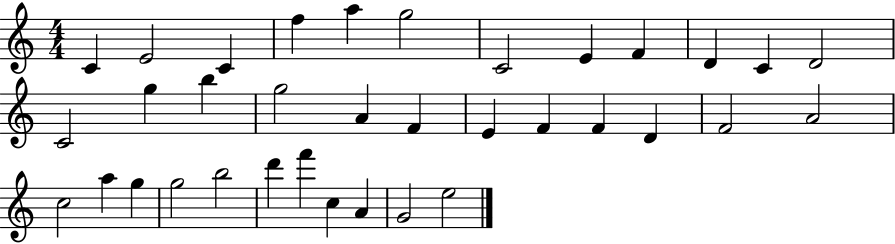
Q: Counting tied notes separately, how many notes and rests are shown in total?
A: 35